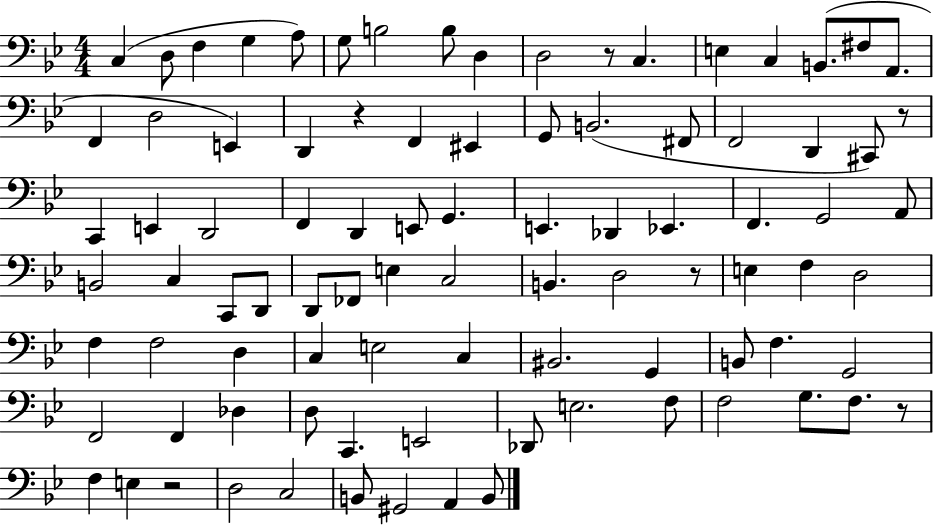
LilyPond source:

{
  \clef bass
  \numericTimeSignature
  \time 4/4
  \key bes \major
  c4( d8 f4 g4 a8) | g8 b2 b8 d4 | d2 r8 c4. | e4 c4 b,8.( fis8 a,8. | \break f,4 d2 e,4) | d,4 r4 f,4 eis,4 | g,8 b,2.( fis,8 | f,2 d,4 cis,8) r8 | \break c,4 e,4 d,2 | f,4 d,4 e,8 g,4. | e,4. des,4 ees,4. | f,4. g,2 a,8 | \break b,2 c4 c,8 d,8 | d,8 fes,8 e4 c2 | b,4. d2 r8 | e4 f4 d2 | \break f4 f2 d4 | c4 e2 c4 | bis,2. g,4 | b,8 f4. g,2 | \break f,2 f,4 des4 | d8 c,4. e,2 | des,8 e2. f8 | f2 g8. f8. r8 | \break f4 e4 r2 | d2 c2 | b,8 gis,2 a,4 b,8 | \bar "|."
}